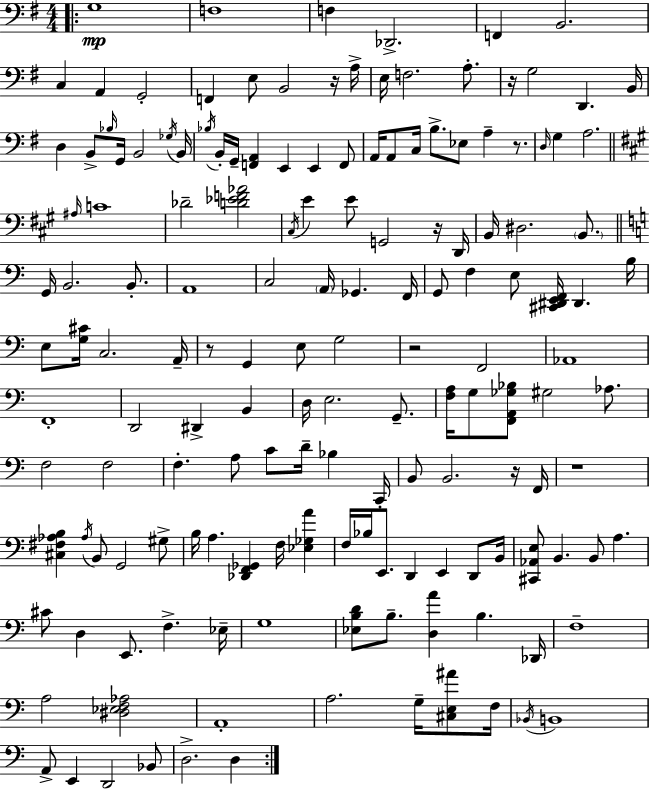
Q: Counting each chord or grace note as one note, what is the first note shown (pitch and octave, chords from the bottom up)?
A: G3